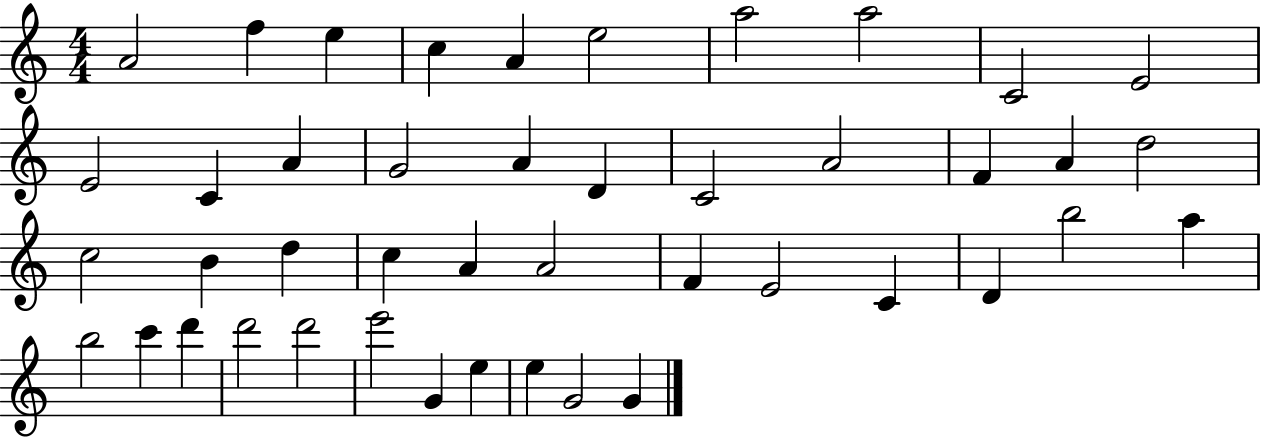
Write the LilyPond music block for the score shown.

{
  \clef treble
  \numericTimeSignature
  \time 4/4
  \key c \major
  a'2 f''4 e''4 | c''4 a'4 e''2 | a''2 a''2 | c'2 e'2 | \break e'2 c'4 a'4 | g'2 a'4 d'4 | c'2 a'2 | f'4 a'4 d''2 | \break c''2 b'4 d''4 | c''4 a'4 a'2 | f'4 e'2 c'4 | d'4 b''2 a''4 | \break b''2 c'''4 d'''4 | d'''2 d'''2 | e'''2 g'4 e''4 | e''4 g'2 g'4 | \break \bar "|."
}